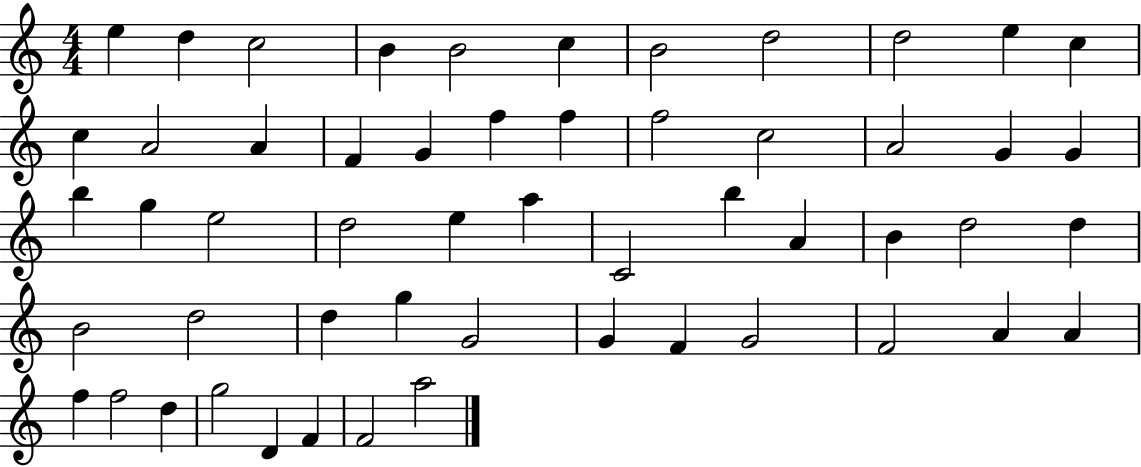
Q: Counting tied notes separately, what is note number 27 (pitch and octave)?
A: D5